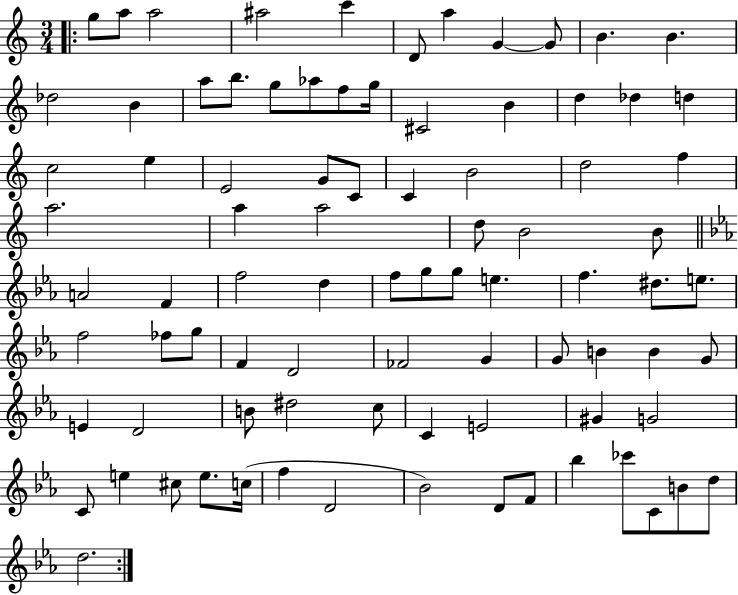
{
  \clef treble
  \numericTimeSignature
  \time 3/4
  \key c \major
  \repeat volta 2 { \bar ".|:" g''8 a''8 a''2 | ais''2 c'''4 | d'8 a''4 g'4~ g'8 | b'4. b'4. | \break des''2 b'4 | a''8 b''8. g''8 aes''8 f''8 g''16 | cis'2 b'4 | d''4 des''4 d''4 | \break c''2 e''4 | e'2 g'8 c'8 | c'4 b'2 | d''2 f''4 | \break a''2. | a''4 a''2 | d''8 b'2 b'8 | \bar "||" \break \key ees \major a'2 f'4 | f''2 d''4 | f''8 g''8 g''8 e''4. | f''4. dis''8. e''8. | \break f''2 fes''8 g''8 | f'4 d'2 | fes'2 g'4 | g'8 b'4 b'4 g'8 | \break e'4 d'2 | b'8 dis''2 c''8 | c'4 e'2 | gis'4 g'2 | \break c'8 e''4 cis''8 e''8. c''16( | f''4 d'2 | bes'2) d'8 f'8 | bes''4 ces'''8 c'8 b'8 d''8 | \break d''2. | }
}